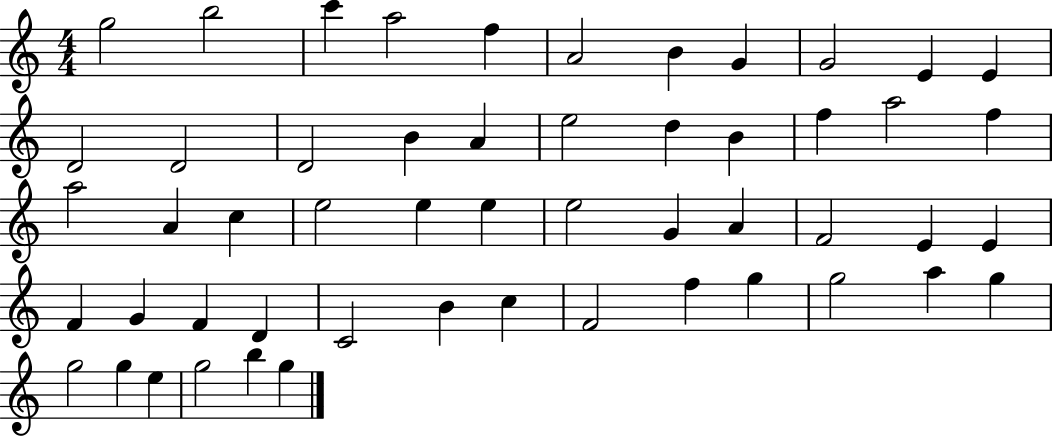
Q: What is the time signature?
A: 4/4